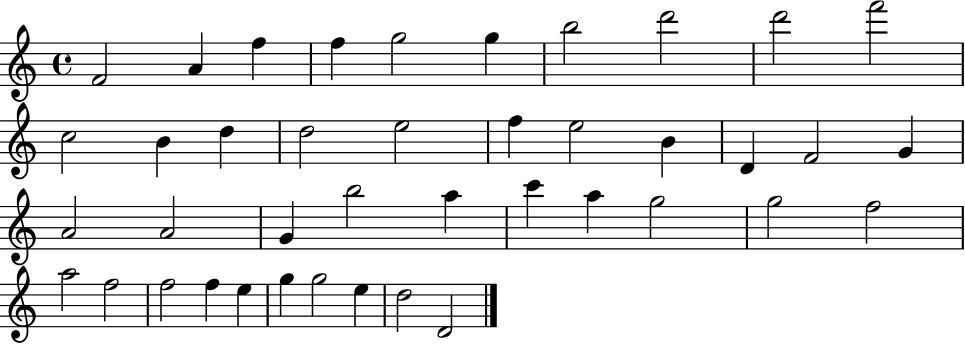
{
  \clef treble
  \time 4/4
  \defaultTimeSignature
  \key c \major
  f'2 a'4 f''4 | f''4 g''2 g''4 | b''2 d'''2 | d'''2 f'''2 | \break c''2 b'4 d''4 | d''2 e''2 | f''4 e''2 b'4 | d'4 f'2 g'4 | \break a'2 a'2 | g'4 b''2 a''4 | c'''4 a''4 g''2 | g''2 f''2 | \break a''2 f''2 | f''2 f''4 e''4 | g''4 g''2 e''4 | d''2 d'2 | \break \bar "|."
}